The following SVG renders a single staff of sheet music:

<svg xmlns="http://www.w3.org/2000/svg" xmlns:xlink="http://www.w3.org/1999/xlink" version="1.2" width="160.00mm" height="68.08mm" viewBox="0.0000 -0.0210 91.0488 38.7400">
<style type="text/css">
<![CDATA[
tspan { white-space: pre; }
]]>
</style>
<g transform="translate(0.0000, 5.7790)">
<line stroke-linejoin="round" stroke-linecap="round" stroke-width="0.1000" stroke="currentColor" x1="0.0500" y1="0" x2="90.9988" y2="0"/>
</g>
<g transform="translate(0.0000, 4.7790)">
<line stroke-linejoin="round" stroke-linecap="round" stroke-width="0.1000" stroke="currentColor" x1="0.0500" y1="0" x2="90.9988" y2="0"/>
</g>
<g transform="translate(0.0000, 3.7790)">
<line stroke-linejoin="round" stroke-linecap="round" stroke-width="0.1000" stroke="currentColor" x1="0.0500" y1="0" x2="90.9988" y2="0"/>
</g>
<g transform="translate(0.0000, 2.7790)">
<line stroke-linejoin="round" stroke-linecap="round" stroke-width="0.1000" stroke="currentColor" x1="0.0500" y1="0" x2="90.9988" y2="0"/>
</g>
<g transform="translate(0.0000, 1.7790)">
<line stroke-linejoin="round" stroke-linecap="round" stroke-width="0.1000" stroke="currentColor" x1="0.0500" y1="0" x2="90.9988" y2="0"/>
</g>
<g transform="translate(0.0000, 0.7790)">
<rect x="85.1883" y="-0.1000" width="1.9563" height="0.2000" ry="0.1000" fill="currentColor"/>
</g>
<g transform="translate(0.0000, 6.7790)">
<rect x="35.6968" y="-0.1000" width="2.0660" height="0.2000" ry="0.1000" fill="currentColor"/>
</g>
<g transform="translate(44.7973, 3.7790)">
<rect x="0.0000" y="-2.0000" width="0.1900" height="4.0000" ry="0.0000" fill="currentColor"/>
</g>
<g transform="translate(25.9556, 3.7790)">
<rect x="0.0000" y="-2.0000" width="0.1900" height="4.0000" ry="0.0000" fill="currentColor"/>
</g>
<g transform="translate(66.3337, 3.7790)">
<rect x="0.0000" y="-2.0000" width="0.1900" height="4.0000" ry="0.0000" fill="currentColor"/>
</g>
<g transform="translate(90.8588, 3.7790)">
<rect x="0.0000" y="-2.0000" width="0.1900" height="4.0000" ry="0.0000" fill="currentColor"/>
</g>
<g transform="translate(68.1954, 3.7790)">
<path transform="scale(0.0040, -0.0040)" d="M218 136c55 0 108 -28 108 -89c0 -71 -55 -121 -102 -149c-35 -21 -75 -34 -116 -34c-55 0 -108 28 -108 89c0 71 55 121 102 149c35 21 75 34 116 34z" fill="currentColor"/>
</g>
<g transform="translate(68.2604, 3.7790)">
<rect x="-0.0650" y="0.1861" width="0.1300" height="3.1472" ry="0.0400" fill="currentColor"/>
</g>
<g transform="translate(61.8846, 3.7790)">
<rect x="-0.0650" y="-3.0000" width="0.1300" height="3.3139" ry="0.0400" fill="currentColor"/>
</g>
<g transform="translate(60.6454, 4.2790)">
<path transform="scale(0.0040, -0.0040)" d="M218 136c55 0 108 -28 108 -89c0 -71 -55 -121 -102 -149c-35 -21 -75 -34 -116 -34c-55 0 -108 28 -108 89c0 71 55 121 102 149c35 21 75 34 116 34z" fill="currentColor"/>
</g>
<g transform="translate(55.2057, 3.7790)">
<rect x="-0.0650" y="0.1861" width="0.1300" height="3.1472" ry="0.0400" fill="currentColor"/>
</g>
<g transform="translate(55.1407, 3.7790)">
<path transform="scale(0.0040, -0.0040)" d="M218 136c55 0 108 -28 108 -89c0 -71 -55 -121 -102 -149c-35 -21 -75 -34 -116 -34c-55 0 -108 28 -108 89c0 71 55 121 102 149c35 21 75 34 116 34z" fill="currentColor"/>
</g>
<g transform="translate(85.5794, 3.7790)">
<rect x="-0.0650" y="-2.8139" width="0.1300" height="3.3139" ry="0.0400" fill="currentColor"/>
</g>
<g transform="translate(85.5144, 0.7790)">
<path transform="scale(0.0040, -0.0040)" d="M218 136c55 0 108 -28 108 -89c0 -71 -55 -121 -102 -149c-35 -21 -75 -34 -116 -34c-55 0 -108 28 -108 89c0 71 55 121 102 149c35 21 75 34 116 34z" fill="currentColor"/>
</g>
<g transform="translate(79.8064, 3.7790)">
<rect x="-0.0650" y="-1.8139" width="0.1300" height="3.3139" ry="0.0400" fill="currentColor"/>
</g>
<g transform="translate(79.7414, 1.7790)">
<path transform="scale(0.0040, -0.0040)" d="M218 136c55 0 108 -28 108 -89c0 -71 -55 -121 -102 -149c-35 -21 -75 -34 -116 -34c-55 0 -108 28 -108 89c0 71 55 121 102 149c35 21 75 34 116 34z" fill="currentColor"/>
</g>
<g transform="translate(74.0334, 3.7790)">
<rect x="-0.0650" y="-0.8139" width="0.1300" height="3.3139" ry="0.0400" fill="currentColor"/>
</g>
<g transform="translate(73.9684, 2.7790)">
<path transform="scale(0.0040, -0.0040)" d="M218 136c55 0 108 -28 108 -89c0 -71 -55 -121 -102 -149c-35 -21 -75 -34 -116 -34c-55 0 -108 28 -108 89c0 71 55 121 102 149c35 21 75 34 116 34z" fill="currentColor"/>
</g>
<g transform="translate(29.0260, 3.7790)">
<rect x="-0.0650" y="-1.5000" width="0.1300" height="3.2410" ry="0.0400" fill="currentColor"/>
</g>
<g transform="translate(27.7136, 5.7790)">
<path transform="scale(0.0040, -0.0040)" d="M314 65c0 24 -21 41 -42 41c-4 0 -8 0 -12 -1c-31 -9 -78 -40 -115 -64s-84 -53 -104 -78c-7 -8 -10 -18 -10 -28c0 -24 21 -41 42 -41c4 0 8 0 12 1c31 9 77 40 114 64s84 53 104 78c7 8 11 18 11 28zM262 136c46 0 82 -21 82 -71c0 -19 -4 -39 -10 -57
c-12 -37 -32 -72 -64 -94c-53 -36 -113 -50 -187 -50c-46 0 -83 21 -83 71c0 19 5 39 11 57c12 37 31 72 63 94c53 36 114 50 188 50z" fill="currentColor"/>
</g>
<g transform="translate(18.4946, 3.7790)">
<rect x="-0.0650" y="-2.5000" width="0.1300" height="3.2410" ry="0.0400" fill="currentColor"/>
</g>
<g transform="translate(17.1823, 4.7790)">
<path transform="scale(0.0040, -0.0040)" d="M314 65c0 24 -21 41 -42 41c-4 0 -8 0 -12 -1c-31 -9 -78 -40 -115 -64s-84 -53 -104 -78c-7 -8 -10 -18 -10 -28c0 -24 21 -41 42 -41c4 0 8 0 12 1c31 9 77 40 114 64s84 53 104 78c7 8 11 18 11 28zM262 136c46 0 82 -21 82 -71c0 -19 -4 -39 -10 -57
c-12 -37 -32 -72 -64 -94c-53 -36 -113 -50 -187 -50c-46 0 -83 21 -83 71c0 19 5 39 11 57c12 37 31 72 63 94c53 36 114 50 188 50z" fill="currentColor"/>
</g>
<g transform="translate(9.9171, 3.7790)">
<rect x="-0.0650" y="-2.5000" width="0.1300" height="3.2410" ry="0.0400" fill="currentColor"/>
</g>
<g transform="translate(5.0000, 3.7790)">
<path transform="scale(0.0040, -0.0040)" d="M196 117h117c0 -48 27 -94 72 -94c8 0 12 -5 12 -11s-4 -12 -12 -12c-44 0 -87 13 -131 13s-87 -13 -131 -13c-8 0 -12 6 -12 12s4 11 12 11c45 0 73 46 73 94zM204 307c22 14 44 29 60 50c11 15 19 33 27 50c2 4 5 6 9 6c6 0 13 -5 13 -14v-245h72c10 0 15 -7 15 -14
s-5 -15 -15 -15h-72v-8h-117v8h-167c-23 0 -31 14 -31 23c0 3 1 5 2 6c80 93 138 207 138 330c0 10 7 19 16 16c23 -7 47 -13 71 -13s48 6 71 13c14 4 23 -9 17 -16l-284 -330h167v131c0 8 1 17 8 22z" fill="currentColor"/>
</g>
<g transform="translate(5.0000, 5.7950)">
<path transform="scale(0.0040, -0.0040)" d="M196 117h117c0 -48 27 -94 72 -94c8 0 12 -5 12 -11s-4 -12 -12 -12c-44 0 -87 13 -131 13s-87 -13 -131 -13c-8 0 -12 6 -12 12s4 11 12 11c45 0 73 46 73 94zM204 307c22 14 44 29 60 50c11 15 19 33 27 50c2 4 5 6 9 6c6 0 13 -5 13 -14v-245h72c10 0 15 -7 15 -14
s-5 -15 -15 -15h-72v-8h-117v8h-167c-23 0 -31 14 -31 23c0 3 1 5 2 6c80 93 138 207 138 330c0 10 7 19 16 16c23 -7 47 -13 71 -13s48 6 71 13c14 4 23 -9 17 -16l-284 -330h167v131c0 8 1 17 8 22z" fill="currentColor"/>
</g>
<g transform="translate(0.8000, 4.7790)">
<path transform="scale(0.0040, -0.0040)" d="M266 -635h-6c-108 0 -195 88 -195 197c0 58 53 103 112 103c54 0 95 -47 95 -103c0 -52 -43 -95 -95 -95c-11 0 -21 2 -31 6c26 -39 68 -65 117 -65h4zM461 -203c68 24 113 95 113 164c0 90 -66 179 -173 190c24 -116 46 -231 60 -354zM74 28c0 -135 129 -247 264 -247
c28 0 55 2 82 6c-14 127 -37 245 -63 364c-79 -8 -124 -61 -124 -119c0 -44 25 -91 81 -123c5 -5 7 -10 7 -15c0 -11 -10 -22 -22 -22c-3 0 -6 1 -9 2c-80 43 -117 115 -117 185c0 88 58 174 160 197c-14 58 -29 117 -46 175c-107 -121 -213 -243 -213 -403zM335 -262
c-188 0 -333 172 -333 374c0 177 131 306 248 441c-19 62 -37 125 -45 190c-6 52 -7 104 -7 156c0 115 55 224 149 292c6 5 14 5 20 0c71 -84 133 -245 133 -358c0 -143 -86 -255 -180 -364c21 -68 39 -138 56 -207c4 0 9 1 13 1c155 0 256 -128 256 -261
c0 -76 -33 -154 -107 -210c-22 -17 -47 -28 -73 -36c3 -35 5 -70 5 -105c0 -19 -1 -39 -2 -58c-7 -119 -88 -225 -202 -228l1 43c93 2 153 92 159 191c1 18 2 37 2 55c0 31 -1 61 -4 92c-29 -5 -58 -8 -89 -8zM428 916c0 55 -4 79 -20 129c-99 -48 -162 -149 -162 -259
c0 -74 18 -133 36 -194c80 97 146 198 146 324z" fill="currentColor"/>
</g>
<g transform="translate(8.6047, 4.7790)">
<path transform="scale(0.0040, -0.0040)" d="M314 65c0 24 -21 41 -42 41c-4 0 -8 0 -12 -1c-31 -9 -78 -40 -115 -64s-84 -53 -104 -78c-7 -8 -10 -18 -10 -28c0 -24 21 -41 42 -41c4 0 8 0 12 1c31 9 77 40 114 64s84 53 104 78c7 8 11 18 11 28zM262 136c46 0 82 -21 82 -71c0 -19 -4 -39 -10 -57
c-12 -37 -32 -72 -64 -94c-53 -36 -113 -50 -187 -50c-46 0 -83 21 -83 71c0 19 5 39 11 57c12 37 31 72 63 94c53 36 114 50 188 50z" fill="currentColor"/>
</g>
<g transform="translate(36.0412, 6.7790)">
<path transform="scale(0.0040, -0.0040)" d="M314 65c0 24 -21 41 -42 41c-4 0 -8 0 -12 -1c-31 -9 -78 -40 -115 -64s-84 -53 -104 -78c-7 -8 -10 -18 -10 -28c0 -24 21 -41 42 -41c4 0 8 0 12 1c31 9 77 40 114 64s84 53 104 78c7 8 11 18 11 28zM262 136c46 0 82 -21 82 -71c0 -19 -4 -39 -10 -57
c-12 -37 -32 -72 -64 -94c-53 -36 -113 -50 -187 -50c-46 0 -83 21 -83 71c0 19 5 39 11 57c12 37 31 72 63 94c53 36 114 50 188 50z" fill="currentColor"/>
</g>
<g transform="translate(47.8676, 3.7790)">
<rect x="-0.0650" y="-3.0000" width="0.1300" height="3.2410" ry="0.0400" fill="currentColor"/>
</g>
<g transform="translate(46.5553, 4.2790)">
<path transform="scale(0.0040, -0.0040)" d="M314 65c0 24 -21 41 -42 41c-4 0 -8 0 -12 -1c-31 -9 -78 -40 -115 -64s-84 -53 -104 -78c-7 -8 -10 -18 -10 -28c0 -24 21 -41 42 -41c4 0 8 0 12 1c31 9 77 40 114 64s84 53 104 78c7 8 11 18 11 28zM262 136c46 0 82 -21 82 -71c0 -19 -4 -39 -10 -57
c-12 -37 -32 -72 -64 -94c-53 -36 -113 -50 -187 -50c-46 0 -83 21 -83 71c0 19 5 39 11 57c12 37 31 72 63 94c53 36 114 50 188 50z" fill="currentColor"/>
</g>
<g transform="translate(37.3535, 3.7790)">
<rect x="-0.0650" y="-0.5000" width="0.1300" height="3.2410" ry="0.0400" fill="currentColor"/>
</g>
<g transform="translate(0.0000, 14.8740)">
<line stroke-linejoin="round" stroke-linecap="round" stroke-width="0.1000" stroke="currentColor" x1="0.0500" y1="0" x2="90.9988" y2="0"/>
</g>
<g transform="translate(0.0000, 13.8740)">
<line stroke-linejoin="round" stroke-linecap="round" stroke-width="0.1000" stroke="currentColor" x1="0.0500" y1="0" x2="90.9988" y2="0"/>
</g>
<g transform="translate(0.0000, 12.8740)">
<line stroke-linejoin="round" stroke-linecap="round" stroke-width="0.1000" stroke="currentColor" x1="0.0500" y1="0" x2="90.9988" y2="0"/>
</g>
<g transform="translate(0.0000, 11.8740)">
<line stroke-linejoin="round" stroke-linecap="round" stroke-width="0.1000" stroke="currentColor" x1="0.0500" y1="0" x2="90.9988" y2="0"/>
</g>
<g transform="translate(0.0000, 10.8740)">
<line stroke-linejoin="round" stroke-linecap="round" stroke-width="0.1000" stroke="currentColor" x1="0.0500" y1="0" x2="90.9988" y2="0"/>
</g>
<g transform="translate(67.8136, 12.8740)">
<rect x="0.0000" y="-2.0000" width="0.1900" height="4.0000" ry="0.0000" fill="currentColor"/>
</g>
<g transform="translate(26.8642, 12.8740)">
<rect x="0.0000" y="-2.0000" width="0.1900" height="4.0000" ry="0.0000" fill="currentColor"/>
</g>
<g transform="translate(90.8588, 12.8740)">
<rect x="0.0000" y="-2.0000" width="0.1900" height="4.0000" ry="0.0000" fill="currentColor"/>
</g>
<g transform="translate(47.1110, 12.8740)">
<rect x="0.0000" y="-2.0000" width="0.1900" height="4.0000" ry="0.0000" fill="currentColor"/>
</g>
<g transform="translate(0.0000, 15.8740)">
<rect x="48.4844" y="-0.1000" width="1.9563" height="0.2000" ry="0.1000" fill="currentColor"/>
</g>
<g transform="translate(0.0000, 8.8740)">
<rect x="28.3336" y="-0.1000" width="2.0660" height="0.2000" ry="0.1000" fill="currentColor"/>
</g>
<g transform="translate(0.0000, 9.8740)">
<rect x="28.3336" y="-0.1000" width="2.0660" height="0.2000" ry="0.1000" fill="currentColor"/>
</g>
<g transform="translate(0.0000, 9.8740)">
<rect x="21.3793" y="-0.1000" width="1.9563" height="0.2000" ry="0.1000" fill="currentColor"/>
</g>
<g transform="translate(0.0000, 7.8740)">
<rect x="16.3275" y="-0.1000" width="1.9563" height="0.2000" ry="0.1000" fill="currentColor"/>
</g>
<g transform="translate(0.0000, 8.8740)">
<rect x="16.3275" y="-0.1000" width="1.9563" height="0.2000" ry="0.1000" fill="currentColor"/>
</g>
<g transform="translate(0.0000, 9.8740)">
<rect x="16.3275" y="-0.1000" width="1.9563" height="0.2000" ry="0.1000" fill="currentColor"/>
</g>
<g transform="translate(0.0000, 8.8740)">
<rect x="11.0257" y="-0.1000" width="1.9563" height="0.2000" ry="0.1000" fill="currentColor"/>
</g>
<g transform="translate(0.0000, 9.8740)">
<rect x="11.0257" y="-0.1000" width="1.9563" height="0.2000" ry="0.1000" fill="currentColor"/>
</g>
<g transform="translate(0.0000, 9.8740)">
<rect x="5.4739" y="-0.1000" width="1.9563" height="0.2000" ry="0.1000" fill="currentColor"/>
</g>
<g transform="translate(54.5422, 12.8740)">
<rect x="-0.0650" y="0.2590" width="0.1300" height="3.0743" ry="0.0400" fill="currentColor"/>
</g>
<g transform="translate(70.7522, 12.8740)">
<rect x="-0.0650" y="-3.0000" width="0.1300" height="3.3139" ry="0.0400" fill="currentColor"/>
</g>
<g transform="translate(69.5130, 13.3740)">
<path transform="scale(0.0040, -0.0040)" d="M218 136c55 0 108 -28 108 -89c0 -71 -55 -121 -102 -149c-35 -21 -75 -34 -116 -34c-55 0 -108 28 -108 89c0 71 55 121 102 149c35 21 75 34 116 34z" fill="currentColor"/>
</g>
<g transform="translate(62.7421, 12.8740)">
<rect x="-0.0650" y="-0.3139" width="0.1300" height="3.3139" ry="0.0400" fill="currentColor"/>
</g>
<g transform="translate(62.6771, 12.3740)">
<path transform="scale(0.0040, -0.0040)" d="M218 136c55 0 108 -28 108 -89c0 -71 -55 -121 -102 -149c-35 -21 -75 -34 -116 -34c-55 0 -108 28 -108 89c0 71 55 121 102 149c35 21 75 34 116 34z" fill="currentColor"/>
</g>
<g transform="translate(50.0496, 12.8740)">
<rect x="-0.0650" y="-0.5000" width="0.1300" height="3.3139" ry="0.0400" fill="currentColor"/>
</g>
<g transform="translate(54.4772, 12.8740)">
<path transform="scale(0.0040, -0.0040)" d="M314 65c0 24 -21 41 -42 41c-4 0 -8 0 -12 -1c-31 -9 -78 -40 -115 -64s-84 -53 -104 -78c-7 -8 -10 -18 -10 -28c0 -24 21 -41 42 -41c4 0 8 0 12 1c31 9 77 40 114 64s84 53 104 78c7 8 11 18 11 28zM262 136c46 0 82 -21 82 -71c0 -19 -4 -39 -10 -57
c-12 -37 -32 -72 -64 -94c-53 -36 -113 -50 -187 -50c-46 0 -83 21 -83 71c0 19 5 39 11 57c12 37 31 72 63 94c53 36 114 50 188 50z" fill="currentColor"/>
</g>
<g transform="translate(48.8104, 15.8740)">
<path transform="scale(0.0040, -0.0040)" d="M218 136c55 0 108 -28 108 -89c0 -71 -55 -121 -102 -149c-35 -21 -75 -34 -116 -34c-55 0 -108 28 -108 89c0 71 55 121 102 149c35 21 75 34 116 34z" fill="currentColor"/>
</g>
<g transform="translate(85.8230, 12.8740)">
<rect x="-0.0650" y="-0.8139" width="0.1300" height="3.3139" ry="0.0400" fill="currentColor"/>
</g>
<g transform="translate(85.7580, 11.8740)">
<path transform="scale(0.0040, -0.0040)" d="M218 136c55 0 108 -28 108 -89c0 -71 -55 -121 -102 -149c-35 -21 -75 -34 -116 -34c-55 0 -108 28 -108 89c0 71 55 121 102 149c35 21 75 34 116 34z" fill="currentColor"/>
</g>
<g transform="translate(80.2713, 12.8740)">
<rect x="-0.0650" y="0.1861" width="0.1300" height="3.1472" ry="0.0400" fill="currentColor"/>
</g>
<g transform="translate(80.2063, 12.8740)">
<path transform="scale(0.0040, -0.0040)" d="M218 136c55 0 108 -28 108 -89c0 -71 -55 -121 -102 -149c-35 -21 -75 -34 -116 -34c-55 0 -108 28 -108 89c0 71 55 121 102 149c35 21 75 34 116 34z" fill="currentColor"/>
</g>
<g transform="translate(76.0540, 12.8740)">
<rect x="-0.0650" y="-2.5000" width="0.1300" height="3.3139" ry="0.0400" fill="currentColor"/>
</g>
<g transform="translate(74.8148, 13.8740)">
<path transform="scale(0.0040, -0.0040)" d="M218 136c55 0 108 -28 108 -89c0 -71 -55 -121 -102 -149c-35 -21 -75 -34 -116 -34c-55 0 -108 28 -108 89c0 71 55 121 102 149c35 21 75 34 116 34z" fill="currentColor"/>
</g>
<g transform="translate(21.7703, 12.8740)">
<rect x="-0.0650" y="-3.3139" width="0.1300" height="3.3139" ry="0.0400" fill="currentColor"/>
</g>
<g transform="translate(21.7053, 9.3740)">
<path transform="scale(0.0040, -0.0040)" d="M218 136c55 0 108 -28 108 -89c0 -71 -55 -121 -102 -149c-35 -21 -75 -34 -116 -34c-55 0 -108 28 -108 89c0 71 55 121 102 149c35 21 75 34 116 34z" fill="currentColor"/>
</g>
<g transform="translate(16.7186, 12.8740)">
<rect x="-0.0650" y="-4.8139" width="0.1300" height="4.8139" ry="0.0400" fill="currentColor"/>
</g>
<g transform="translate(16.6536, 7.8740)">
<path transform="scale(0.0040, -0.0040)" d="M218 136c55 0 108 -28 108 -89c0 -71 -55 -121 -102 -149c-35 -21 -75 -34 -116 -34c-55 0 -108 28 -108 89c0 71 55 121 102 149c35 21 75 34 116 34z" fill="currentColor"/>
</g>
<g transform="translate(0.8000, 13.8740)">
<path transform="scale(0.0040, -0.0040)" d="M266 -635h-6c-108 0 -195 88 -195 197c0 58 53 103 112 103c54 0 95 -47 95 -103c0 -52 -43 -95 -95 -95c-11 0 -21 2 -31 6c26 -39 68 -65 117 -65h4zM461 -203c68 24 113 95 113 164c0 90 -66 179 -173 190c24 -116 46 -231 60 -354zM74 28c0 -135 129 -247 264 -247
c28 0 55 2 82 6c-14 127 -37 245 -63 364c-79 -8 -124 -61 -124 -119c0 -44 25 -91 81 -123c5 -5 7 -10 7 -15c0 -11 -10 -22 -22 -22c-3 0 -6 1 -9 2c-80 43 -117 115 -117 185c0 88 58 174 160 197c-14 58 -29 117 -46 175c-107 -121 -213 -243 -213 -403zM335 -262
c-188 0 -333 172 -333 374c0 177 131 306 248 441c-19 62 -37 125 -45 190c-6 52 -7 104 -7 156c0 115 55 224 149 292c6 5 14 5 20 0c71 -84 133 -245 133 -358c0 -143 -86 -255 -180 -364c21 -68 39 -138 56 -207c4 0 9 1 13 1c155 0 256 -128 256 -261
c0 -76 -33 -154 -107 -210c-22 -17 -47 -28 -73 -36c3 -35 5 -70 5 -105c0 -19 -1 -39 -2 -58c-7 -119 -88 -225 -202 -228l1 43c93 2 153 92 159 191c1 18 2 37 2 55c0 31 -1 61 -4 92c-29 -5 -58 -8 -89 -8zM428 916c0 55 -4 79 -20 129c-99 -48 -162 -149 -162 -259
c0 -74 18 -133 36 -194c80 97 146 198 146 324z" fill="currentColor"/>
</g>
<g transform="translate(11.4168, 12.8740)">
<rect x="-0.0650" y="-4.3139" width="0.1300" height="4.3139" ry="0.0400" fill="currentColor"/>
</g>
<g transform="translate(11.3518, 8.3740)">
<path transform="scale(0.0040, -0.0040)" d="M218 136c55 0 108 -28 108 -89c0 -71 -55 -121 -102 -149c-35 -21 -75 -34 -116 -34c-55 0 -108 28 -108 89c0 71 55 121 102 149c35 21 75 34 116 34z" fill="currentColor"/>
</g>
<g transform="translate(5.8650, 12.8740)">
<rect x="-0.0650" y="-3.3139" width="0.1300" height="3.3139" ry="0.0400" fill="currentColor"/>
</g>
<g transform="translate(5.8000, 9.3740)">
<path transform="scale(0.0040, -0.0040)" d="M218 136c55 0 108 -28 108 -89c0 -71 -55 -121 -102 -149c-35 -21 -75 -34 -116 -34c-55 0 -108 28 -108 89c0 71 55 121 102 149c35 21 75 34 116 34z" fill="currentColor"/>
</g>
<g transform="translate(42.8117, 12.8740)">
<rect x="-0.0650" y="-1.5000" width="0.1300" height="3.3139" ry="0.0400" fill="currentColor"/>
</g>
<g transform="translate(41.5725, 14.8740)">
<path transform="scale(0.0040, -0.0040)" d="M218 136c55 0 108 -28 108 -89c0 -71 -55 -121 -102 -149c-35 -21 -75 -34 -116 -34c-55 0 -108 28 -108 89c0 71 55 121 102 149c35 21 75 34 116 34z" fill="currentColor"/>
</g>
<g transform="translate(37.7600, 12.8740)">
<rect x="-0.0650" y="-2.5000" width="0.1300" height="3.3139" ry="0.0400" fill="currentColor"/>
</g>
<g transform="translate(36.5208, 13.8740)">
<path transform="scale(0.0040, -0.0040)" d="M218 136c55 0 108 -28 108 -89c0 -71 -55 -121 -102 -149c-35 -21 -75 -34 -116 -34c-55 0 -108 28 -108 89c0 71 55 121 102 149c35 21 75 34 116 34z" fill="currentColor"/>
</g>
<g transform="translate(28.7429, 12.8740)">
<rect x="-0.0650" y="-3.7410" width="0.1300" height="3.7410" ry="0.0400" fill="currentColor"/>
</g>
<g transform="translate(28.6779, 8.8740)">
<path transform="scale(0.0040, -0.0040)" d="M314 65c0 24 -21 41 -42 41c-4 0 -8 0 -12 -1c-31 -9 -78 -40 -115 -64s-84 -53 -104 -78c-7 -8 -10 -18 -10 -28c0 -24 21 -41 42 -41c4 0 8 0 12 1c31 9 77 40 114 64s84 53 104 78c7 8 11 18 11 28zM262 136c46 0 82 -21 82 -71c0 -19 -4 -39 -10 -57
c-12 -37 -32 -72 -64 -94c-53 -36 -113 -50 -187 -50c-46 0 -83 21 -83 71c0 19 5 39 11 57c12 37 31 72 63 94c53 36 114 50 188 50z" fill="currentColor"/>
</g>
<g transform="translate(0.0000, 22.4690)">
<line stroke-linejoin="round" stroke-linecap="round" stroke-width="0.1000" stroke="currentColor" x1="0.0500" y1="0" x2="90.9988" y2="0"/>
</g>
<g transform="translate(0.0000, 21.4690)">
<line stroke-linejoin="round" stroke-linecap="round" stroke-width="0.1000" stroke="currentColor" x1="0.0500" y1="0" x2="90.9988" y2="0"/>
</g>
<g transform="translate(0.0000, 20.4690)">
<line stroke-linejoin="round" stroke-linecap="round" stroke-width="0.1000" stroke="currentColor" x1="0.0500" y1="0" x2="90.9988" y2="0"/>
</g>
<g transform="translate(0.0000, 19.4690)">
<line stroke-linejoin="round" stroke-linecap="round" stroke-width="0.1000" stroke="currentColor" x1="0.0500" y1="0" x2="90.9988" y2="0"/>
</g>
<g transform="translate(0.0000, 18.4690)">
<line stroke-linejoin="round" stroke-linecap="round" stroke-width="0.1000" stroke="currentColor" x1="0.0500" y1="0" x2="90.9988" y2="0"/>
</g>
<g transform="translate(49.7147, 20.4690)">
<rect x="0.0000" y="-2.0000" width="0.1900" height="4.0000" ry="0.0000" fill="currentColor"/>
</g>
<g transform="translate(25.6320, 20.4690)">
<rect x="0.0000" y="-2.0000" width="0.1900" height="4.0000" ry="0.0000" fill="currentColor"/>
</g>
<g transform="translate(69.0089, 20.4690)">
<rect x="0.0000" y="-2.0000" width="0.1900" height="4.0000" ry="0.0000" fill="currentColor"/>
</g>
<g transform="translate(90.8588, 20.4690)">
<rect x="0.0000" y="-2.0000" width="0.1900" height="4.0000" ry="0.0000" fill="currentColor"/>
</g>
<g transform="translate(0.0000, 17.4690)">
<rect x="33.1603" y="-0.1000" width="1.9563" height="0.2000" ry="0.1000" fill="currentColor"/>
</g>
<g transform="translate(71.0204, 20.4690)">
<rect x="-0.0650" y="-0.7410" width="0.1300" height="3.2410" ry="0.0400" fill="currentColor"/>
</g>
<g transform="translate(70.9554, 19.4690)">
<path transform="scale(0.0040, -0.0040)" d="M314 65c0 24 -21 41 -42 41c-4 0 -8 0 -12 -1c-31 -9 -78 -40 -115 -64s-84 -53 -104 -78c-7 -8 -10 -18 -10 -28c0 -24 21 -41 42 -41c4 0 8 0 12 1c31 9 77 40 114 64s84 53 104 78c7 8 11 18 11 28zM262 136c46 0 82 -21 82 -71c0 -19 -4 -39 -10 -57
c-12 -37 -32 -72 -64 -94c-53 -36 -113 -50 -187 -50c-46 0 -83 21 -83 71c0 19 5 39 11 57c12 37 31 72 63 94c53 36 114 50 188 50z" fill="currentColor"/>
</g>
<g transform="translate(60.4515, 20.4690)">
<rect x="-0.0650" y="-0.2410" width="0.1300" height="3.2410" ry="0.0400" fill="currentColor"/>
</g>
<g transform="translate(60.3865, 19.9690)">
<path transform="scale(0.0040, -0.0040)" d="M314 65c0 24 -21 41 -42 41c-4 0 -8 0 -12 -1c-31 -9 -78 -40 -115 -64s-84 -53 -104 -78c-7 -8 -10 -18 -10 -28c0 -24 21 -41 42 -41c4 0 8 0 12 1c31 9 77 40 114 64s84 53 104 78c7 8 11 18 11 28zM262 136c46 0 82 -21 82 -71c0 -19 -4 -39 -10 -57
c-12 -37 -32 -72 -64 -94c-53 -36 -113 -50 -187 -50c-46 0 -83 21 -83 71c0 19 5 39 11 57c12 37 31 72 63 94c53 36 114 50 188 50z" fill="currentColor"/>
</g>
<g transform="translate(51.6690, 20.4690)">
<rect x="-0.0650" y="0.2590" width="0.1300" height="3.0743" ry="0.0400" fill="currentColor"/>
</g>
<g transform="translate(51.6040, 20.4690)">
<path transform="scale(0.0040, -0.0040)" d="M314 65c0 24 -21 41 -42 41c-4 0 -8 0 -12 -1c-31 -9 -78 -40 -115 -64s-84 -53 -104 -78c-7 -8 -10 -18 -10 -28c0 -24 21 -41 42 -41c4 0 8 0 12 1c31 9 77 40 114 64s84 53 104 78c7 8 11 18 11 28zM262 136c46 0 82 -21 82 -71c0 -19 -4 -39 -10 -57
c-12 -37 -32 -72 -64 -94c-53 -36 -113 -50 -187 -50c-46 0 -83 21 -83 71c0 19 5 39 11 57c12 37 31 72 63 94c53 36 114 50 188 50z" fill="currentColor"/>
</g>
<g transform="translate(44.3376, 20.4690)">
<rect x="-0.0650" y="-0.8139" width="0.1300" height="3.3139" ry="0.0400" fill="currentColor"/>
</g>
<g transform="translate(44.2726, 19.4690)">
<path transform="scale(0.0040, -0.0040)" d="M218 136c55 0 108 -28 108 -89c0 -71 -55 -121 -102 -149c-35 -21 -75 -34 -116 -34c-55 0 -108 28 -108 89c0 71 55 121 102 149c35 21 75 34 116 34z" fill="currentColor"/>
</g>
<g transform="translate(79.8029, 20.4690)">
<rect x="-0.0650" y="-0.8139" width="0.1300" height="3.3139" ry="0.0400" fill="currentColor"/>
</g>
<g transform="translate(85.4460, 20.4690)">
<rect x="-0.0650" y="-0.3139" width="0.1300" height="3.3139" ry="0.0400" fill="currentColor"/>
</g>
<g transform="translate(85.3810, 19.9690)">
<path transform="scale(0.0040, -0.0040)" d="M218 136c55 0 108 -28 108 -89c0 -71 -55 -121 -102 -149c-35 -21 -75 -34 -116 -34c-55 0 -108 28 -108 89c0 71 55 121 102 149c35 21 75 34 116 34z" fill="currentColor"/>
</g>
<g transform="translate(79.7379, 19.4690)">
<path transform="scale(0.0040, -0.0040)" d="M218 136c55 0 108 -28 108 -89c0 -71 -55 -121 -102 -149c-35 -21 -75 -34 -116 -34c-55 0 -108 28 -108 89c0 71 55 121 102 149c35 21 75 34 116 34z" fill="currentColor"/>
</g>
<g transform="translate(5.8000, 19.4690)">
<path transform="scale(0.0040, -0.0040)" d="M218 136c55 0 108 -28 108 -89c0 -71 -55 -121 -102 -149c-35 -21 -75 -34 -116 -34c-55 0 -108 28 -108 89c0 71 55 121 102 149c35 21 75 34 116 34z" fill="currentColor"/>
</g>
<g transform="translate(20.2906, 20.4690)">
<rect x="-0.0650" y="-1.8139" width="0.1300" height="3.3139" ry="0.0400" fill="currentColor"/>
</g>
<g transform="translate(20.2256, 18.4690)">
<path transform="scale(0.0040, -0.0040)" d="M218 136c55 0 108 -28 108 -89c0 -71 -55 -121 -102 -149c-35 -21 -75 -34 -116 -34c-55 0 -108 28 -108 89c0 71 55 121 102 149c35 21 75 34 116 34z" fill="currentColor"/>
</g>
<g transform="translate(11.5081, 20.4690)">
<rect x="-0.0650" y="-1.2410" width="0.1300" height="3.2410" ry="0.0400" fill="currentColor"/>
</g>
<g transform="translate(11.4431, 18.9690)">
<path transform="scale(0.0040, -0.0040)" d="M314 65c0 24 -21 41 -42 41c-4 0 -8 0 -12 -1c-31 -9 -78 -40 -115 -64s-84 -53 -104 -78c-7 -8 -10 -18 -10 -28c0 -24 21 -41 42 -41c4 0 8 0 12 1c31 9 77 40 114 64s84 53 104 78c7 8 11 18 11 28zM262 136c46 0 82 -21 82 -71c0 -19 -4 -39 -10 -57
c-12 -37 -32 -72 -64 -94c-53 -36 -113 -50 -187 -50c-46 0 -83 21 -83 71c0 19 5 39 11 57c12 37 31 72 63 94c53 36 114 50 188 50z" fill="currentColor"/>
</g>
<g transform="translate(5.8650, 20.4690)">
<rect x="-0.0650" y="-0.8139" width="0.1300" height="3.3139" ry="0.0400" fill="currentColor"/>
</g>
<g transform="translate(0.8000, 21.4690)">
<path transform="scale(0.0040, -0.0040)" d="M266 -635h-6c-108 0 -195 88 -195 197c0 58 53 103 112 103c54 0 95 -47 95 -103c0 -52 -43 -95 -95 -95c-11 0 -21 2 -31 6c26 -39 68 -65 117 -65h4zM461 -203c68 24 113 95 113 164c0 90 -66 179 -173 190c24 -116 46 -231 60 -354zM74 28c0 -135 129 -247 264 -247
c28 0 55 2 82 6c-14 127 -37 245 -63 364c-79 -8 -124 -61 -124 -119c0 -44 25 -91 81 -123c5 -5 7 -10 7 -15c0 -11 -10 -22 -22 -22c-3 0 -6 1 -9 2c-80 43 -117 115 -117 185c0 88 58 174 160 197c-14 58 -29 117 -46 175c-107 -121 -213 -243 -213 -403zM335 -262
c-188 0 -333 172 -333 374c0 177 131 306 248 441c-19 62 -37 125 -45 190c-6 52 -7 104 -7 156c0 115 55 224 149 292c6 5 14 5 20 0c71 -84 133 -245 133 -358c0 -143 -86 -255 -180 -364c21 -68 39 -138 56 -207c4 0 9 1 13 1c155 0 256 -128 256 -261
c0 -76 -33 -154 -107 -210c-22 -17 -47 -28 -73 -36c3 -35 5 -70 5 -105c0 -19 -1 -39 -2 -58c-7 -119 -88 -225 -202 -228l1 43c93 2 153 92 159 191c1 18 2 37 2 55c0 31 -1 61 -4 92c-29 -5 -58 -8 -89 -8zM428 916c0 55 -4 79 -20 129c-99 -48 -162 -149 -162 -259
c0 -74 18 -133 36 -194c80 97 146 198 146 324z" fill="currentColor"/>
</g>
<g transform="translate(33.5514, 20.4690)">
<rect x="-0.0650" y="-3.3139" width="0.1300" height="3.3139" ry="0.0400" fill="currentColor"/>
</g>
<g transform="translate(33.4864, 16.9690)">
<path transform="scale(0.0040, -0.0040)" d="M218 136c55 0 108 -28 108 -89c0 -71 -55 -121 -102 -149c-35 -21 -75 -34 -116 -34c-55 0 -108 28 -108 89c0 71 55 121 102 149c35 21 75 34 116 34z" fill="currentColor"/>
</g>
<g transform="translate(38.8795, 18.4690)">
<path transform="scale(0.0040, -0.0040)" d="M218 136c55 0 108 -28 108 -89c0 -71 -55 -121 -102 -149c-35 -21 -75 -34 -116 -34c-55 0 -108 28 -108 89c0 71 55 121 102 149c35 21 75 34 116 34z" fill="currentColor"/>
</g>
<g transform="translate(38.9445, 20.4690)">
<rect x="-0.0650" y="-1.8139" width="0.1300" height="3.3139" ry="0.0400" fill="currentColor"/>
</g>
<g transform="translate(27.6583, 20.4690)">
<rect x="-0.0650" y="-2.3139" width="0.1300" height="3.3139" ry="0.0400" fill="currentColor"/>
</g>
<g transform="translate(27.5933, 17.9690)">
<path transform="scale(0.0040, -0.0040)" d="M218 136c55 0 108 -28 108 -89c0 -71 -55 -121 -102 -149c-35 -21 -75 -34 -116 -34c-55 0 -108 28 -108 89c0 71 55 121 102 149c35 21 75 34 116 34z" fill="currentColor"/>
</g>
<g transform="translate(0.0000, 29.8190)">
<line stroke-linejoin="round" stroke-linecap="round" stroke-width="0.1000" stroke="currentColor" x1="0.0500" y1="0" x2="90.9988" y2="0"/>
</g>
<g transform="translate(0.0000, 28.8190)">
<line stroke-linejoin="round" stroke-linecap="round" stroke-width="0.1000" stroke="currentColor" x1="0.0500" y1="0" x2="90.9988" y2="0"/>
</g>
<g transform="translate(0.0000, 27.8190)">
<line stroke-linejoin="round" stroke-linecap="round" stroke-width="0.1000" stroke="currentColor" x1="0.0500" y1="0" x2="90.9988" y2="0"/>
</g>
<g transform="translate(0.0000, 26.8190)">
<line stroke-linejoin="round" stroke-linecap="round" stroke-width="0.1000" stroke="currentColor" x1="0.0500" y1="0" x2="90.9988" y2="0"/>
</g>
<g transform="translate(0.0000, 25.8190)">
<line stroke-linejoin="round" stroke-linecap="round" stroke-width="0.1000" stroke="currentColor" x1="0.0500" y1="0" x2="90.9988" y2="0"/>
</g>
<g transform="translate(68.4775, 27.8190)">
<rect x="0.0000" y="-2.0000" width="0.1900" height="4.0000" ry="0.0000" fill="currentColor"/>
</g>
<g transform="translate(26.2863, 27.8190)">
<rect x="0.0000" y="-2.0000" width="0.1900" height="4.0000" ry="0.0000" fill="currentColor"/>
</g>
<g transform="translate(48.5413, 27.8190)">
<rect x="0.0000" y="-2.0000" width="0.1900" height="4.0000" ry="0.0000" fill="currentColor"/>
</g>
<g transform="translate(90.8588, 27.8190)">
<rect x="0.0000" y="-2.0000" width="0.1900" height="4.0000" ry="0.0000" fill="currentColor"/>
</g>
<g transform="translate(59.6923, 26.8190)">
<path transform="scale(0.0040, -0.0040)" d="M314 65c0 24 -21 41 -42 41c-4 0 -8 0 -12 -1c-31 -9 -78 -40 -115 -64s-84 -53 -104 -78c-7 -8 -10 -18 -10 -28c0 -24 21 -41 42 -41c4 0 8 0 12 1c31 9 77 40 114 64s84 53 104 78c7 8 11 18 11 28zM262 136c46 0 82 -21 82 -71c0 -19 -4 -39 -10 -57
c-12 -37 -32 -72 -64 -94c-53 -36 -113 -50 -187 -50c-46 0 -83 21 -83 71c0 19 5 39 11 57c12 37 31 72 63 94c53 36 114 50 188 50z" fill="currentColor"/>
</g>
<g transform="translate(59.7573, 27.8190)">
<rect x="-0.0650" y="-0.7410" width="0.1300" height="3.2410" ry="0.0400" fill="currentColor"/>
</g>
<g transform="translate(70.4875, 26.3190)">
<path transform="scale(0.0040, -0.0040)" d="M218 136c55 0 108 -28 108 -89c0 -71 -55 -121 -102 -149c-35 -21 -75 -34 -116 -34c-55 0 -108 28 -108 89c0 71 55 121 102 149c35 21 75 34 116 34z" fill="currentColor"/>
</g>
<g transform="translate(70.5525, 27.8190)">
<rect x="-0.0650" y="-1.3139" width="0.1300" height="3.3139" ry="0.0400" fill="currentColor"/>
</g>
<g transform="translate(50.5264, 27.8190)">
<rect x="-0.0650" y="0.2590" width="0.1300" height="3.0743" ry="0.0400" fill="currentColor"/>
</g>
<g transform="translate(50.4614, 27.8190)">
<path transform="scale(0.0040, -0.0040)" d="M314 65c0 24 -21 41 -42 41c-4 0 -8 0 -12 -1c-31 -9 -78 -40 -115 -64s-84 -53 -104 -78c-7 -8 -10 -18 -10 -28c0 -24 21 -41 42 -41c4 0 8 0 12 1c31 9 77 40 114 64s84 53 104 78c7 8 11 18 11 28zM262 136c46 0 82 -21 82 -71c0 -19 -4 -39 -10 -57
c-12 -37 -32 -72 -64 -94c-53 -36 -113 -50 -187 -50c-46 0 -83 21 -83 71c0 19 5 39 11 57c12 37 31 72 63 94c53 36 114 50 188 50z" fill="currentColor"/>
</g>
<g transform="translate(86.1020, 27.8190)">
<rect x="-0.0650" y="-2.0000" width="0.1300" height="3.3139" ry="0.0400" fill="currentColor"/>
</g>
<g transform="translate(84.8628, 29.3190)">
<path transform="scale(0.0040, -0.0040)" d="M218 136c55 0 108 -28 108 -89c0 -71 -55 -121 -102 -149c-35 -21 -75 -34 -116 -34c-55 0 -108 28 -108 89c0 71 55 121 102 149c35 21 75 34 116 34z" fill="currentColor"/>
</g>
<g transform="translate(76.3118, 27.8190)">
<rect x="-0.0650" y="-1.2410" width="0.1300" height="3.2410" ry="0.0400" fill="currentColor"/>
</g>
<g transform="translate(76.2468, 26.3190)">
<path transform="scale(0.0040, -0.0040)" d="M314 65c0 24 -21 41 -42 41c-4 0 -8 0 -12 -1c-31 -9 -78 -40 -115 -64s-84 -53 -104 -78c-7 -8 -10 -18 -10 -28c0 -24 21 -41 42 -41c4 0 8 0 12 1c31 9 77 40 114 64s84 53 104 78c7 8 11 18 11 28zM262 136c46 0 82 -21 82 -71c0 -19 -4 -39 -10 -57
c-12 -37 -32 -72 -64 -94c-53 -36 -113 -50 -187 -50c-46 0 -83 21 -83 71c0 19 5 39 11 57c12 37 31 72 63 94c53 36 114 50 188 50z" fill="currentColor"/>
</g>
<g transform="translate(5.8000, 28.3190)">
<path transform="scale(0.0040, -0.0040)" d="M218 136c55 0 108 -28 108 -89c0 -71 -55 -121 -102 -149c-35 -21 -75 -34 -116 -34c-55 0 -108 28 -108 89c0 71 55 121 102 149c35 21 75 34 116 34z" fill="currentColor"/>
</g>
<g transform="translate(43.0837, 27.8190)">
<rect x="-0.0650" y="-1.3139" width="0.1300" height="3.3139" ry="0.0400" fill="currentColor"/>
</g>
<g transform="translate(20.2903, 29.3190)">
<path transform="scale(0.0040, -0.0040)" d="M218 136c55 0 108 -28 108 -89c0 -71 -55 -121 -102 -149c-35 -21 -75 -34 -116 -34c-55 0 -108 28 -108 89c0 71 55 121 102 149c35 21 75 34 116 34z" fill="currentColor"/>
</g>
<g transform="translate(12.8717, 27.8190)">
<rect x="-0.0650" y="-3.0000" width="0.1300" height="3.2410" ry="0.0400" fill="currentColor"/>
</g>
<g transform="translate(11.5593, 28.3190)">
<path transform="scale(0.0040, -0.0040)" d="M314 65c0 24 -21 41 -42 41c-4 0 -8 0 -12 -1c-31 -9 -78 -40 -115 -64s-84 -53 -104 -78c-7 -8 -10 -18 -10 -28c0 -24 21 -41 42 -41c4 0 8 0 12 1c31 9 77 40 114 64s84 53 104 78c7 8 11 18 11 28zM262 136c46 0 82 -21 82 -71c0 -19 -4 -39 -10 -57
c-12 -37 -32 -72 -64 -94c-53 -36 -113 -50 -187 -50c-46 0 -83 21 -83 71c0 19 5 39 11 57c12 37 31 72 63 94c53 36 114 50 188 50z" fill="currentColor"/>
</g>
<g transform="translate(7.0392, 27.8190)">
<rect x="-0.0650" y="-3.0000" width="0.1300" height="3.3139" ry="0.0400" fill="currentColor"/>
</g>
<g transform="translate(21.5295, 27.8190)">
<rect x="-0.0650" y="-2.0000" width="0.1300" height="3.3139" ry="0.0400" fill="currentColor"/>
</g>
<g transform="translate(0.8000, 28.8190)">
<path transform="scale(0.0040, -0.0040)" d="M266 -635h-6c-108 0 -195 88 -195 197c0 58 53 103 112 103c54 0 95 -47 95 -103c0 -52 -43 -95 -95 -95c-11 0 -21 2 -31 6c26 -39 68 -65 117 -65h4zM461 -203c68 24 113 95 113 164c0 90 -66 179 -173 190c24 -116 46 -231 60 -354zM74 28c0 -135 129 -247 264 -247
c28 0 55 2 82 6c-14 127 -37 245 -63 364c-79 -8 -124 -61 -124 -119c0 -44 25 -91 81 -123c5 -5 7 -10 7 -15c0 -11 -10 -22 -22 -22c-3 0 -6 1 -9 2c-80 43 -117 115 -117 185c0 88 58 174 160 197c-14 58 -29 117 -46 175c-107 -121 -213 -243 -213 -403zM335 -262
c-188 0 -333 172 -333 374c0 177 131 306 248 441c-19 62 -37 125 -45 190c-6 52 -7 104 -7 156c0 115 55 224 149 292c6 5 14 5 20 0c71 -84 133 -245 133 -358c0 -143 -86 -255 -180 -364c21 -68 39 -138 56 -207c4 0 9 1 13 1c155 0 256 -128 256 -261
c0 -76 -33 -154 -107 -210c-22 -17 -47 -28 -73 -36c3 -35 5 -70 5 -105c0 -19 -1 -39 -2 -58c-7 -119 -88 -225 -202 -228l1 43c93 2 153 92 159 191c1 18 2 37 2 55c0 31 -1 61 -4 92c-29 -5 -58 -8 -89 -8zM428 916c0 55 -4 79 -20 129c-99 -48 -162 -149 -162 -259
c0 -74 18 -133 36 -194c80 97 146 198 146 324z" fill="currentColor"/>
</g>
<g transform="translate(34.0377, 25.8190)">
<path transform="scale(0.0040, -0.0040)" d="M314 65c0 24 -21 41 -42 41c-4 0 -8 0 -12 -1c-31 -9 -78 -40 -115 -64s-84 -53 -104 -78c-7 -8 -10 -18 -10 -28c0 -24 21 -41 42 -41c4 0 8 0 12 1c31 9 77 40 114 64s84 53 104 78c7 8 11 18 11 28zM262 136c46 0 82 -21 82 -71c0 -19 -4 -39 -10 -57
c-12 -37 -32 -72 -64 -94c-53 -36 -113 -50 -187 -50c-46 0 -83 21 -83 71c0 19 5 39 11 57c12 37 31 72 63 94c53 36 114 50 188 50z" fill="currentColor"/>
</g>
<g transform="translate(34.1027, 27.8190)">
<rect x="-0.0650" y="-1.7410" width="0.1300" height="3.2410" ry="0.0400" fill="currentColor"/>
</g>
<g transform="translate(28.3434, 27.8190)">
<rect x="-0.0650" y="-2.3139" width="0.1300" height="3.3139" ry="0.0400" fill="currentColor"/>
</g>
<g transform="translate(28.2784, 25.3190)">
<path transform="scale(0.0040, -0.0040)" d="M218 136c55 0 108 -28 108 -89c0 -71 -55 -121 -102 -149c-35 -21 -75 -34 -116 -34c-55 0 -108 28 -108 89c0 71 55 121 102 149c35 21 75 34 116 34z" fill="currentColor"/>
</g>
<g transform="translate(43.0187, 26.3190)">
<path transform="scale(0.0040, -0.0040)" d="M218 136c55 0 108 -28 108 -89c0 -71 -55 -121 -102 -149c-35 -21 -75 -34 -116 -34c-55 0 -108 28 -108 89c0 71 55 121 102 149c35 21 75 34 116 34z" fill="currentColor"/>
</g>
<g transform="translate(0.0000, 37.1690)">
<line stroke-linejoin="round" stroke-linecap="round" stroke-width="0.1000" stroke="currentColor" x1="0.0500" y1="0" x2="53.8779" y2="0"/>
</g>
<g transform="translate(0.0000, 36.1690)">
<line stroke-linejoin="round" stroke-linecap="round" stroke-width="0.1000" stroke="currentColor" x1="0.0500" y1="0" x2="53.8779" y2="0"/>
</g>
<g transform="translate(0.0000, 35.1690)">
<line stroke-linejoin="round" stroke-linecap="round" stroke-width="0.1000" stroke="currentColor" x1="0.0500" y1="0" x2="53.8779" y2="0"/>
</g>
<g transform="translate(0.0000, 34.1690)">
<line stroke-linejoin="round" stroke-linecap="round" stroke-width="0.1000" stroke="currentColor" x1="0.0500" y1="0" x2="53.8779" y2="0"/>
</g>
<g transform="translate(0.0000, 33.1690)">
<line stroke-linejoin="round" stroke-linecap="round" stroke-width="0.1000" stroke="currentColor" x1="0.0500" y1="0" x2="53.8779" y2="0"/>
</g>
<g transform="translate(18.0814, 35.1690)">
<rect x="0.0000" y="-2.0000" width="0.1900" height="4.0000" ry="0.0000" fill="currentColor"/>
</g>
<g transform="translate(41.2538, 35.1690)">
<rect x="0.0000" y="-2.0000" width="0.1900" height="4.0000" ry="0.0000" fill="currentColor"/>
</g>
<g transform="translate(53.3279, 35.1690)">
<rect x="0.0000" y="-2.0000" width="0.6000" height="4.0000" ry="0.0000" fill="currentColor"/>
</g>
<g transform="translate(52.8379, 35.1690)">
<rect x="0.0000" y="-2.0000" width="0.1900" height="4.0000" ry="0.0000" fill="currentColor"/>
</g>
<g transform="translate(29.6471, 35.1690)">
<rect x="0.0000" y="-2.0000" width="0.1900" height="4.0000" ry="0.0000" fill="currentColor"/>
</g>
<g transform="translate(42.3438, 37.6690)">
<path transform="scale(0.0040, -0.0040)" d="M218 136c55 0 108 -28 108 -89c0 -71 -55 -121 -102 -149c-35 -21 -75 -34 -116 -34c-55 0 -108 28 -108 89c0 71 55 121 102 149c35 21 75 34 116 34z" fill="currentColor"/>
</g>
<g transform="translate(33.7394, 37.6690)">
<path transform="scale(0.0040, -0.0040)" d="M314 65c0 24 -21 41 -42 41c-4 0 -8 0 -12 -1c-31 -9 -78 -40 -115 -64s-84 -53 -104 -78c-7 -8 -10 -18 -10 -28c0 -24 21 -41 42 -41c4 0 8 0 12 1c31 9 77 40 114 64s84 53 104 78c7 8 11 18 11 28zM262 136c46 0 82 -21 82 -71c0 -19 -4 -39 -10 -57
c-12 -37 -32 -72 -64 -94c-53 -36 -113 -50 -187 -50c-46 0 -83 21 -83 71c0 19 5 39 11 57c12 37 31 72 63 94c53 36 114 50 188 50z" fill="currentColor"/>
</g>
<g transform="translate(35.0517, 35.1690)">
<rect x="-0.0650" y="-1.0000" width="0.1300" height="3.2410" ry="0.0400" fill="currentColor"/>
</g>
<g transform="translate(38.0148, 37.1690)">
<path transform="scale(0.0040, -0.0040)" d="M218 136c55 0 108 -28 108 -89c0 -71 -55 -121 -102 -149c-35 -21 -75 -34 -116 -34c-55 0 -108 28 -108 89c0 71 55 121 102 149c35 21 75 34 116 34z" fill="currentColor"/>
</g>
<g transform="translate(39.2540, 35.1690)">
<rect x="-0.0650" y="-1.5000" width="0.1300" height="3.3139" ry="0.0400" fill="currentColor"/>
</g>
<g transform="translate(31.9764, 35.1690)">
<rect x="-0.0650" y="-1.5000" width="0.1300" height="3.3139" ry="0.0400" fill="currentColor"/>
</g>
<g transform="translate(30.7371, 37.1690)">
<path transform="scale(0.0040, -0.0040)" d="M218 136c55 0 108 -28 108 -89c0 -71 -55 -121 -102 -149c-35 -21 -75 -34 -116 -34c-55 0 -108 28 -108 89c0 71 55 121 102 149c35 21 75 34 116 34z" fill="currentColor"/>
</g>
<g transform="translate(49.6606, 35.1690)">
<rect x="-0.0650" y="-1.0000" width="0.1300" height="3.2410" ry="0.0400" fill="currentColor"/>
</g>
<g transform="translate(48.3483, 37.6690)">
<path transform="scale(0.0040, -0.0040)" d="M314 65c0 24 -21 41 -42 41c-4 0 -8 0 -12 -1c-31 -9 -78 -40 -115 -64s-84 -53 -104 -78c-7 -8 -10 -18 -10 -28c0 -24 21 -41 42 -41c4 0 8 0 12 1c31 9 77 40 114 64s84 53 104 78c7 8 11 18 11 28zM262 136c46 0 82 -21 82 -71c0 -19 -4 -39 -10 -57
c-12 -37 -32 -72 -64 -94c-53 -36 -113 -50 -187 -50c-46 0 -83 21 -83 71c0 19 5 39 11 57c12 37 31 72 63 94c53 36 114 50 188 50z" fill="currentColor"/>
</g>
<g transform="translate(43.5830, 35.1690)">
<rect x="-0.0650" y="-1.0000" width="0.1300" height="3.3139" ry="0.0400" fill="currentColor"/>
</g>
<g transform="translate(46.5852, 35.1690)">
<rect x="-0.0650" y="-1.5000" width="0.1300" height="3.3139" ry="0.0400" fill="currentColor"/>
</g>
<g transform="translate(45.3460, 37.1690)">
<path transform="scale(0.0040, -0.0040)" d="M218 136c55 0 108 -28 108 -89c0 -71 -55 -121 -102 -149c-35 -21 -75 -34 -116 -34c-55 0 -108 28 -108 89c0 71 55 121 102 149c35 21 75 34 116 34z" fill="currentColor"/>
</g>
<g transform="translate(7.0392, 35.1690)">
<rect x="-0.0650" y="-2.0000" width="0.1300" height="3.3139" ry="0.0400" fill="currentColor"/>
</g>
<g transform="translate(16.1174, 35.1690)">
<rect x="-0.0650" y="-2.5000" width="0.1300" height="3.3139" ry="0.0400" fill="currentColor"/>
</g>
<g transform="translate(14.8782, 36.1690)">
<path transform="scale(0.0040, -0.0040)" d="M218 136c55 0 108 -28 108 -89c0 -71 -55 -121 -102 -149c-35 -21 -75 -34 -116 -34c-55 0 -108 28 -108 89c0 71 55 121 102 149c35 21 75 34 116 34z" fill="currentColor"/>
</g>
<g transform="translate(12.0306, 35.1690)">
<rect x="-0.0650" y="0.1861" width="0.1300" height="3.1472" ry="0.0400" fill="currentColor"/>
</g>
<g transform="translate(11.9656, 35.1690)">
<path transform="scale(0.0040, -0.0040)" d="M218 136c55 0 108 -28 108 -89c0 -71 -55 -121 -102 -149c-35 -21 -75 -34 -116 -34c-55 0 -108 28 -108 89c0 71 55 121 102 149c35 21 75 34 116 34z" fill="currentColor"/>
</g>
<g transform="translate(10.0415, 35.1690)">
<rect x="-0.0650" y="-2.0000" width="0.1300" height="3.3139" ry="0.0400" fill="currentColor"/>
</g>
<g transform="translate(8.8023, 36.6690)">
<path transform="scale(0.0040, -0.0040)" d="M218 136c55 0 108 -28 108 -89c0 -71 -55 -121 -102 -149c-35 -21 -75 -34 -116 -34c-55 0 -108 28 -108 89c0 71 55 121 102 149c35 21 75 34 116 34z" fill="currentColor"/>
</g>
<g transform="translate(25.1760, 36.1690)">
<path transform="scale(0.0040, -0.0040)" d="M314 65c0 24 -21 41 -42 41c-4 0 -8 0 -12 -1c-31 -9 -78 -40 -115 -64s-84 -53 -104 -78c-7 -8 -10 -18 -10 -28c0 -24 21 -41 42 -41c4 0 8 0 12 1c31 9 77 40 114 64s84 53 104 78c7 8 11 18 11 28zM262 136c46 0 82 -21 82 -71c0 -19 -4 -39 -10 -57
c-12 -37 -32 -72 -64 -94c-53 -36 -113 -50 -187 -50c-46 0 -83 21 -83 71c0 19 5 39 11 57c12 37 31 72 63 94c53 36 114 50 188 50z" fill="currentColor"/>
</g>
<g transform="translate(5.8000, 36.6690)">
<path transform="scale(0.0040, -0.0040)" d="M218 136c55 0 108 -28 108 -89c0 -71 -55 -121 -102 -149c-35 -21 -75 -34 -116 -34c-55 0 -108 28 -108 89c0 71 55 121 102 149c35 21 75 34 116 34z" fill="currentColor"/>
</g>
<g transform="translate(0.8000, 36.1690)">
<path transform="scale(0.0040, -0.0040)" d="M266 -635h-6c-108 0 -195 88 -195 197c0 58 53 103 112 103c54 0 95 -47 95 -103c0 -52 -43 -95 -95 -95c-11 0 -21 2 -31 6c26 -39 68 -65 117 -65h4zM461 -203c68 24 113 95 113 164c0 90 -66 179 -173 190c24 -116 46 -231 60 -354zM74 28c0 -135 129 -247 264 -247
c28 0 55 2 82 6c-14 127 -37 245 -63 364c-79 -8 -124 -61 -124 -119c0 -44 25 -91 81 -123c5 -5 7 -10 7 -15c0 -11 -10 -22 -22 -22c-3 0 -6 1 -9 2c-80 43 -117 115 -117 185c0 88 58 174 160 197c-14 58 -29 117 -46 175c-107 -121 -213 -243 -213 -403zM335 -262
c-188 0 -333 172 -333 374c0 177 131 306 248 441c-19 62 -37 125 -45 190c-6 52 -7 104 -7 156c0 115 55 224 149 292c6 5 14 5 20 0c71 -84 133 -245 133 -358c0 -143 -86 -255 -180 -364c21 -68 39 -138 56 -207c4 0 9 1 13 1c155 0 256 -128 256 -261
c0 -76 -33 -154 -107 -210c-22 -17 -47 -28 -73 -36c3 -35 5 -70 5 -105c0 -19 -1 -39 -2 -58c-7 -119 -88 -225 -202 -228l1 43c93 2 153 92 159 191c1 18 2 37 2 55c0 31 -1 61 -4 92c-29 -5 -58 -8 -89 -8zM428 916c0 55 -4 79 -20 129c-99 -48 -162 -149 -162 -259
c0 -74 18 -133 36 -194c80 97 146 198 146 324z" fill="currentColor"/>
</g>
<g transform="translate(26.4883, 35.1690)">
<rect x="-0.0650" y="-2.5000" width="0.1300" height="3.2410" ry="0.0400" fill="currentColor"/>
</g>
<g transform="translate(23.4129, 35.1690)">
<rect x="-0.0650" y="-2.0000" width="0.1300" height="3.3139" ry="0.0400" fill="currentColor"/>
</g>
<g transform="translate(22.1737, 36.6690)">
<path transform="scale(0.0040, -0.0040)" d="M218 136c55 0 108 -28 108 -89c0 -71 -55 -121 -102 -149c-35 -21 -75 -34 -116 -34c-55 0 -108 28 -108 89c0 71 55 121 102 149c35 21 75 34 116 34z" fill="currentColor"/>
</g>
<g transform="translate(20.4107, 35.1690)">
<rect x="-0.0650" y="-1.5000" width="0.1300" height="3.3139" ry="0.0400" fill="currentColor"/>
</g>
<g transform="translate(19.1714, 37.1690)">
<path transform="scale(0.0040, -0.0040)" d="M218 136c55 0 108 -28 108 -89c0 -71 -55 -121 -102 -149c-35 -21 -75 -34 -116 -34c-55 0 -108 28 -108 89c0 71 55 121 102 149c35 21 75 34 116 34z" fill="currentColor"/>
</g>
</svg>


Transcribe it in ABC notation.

X:1
T:
M:4/4
L:1/8
K:C
G4 G4 | E4 C4 | A4 B2 A2 | B2 d2 f2 a2 |
b2 d'2 e'2 b2 | c'4 G2 E2 | C2 B4 c2 | A2 G2 B2 d2 |
d2 e4 f2 | g2 b2 f2 d2 | B4 c4 | d4 d2 c2 |
A2 A4 F2 | g2 f4 e2 | B4 d4 | e2 e4 F2 |
F2 F2 B2 G2 | E2 F2 G4 | E2 D4 E2 | D2 E2 D4 |]